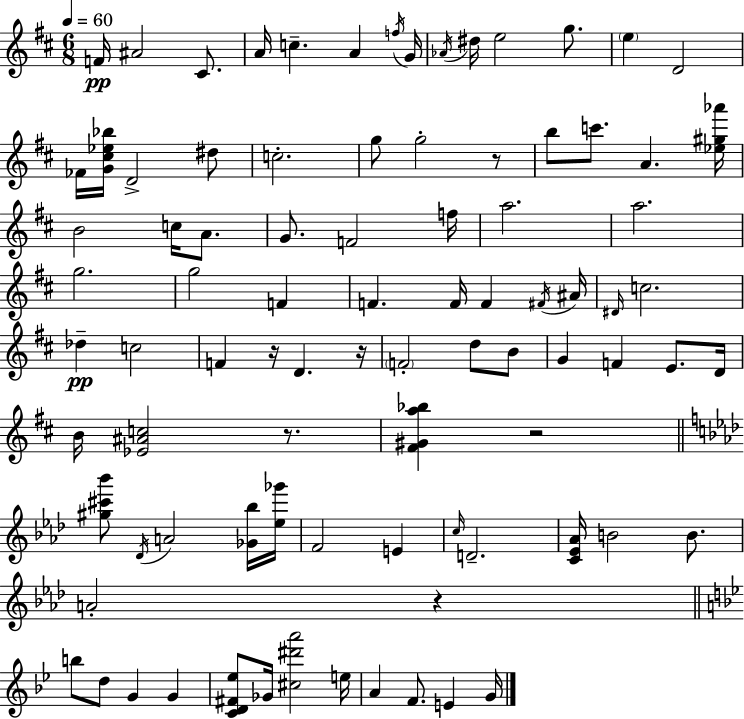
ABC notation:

X:1
T:
M:6/8
L:1/8
Q:1/4=60
K:D
!pp!=F/2 ^A4 C3/2 | A/2 !tenuto!=c3 A2 {/=f/2} G/2 | {/_A/2} ^d/2 e4 g3/2 | e2 D4 |
_F/2 [Gc_e_b]/2 !accent!D4 ^d | .=c6 | g .g4 z | b =c'3/2 A3 [_e^g_a']/2 |
B4 =c/2 A3/2 | G3/2 =F4 =f/2 | a6 | a6 |
g6 | g4 =F2 | =F3 =F/2 =F2 {/^F/2} ^A/2 | {^D/2} =c6 |
!pp!!tenuto!_d2 =c4 | =F2 z/2 D3 z/2 | .=F4 d B | G2 =F2 E3/2 D/2 |
B/2 [_E^A=c]4 z3/2 | [F^Ga_b]2 z4 ||
K:Fm
[^g^c'b'] {/D/2} =A4 [_Gb]/2 [e_g']/2 | F4 =E2 | {c/2} !tenuto!=D6 | [CEA]/2 =B4 =B3/2 |
.=A4 z2 ||
K:Bb
=b d G2 G2 | [CD^Fe] _G/2 [^c^d'a']4 =e/2 | A2 F3/2 =E2 G/2 |]